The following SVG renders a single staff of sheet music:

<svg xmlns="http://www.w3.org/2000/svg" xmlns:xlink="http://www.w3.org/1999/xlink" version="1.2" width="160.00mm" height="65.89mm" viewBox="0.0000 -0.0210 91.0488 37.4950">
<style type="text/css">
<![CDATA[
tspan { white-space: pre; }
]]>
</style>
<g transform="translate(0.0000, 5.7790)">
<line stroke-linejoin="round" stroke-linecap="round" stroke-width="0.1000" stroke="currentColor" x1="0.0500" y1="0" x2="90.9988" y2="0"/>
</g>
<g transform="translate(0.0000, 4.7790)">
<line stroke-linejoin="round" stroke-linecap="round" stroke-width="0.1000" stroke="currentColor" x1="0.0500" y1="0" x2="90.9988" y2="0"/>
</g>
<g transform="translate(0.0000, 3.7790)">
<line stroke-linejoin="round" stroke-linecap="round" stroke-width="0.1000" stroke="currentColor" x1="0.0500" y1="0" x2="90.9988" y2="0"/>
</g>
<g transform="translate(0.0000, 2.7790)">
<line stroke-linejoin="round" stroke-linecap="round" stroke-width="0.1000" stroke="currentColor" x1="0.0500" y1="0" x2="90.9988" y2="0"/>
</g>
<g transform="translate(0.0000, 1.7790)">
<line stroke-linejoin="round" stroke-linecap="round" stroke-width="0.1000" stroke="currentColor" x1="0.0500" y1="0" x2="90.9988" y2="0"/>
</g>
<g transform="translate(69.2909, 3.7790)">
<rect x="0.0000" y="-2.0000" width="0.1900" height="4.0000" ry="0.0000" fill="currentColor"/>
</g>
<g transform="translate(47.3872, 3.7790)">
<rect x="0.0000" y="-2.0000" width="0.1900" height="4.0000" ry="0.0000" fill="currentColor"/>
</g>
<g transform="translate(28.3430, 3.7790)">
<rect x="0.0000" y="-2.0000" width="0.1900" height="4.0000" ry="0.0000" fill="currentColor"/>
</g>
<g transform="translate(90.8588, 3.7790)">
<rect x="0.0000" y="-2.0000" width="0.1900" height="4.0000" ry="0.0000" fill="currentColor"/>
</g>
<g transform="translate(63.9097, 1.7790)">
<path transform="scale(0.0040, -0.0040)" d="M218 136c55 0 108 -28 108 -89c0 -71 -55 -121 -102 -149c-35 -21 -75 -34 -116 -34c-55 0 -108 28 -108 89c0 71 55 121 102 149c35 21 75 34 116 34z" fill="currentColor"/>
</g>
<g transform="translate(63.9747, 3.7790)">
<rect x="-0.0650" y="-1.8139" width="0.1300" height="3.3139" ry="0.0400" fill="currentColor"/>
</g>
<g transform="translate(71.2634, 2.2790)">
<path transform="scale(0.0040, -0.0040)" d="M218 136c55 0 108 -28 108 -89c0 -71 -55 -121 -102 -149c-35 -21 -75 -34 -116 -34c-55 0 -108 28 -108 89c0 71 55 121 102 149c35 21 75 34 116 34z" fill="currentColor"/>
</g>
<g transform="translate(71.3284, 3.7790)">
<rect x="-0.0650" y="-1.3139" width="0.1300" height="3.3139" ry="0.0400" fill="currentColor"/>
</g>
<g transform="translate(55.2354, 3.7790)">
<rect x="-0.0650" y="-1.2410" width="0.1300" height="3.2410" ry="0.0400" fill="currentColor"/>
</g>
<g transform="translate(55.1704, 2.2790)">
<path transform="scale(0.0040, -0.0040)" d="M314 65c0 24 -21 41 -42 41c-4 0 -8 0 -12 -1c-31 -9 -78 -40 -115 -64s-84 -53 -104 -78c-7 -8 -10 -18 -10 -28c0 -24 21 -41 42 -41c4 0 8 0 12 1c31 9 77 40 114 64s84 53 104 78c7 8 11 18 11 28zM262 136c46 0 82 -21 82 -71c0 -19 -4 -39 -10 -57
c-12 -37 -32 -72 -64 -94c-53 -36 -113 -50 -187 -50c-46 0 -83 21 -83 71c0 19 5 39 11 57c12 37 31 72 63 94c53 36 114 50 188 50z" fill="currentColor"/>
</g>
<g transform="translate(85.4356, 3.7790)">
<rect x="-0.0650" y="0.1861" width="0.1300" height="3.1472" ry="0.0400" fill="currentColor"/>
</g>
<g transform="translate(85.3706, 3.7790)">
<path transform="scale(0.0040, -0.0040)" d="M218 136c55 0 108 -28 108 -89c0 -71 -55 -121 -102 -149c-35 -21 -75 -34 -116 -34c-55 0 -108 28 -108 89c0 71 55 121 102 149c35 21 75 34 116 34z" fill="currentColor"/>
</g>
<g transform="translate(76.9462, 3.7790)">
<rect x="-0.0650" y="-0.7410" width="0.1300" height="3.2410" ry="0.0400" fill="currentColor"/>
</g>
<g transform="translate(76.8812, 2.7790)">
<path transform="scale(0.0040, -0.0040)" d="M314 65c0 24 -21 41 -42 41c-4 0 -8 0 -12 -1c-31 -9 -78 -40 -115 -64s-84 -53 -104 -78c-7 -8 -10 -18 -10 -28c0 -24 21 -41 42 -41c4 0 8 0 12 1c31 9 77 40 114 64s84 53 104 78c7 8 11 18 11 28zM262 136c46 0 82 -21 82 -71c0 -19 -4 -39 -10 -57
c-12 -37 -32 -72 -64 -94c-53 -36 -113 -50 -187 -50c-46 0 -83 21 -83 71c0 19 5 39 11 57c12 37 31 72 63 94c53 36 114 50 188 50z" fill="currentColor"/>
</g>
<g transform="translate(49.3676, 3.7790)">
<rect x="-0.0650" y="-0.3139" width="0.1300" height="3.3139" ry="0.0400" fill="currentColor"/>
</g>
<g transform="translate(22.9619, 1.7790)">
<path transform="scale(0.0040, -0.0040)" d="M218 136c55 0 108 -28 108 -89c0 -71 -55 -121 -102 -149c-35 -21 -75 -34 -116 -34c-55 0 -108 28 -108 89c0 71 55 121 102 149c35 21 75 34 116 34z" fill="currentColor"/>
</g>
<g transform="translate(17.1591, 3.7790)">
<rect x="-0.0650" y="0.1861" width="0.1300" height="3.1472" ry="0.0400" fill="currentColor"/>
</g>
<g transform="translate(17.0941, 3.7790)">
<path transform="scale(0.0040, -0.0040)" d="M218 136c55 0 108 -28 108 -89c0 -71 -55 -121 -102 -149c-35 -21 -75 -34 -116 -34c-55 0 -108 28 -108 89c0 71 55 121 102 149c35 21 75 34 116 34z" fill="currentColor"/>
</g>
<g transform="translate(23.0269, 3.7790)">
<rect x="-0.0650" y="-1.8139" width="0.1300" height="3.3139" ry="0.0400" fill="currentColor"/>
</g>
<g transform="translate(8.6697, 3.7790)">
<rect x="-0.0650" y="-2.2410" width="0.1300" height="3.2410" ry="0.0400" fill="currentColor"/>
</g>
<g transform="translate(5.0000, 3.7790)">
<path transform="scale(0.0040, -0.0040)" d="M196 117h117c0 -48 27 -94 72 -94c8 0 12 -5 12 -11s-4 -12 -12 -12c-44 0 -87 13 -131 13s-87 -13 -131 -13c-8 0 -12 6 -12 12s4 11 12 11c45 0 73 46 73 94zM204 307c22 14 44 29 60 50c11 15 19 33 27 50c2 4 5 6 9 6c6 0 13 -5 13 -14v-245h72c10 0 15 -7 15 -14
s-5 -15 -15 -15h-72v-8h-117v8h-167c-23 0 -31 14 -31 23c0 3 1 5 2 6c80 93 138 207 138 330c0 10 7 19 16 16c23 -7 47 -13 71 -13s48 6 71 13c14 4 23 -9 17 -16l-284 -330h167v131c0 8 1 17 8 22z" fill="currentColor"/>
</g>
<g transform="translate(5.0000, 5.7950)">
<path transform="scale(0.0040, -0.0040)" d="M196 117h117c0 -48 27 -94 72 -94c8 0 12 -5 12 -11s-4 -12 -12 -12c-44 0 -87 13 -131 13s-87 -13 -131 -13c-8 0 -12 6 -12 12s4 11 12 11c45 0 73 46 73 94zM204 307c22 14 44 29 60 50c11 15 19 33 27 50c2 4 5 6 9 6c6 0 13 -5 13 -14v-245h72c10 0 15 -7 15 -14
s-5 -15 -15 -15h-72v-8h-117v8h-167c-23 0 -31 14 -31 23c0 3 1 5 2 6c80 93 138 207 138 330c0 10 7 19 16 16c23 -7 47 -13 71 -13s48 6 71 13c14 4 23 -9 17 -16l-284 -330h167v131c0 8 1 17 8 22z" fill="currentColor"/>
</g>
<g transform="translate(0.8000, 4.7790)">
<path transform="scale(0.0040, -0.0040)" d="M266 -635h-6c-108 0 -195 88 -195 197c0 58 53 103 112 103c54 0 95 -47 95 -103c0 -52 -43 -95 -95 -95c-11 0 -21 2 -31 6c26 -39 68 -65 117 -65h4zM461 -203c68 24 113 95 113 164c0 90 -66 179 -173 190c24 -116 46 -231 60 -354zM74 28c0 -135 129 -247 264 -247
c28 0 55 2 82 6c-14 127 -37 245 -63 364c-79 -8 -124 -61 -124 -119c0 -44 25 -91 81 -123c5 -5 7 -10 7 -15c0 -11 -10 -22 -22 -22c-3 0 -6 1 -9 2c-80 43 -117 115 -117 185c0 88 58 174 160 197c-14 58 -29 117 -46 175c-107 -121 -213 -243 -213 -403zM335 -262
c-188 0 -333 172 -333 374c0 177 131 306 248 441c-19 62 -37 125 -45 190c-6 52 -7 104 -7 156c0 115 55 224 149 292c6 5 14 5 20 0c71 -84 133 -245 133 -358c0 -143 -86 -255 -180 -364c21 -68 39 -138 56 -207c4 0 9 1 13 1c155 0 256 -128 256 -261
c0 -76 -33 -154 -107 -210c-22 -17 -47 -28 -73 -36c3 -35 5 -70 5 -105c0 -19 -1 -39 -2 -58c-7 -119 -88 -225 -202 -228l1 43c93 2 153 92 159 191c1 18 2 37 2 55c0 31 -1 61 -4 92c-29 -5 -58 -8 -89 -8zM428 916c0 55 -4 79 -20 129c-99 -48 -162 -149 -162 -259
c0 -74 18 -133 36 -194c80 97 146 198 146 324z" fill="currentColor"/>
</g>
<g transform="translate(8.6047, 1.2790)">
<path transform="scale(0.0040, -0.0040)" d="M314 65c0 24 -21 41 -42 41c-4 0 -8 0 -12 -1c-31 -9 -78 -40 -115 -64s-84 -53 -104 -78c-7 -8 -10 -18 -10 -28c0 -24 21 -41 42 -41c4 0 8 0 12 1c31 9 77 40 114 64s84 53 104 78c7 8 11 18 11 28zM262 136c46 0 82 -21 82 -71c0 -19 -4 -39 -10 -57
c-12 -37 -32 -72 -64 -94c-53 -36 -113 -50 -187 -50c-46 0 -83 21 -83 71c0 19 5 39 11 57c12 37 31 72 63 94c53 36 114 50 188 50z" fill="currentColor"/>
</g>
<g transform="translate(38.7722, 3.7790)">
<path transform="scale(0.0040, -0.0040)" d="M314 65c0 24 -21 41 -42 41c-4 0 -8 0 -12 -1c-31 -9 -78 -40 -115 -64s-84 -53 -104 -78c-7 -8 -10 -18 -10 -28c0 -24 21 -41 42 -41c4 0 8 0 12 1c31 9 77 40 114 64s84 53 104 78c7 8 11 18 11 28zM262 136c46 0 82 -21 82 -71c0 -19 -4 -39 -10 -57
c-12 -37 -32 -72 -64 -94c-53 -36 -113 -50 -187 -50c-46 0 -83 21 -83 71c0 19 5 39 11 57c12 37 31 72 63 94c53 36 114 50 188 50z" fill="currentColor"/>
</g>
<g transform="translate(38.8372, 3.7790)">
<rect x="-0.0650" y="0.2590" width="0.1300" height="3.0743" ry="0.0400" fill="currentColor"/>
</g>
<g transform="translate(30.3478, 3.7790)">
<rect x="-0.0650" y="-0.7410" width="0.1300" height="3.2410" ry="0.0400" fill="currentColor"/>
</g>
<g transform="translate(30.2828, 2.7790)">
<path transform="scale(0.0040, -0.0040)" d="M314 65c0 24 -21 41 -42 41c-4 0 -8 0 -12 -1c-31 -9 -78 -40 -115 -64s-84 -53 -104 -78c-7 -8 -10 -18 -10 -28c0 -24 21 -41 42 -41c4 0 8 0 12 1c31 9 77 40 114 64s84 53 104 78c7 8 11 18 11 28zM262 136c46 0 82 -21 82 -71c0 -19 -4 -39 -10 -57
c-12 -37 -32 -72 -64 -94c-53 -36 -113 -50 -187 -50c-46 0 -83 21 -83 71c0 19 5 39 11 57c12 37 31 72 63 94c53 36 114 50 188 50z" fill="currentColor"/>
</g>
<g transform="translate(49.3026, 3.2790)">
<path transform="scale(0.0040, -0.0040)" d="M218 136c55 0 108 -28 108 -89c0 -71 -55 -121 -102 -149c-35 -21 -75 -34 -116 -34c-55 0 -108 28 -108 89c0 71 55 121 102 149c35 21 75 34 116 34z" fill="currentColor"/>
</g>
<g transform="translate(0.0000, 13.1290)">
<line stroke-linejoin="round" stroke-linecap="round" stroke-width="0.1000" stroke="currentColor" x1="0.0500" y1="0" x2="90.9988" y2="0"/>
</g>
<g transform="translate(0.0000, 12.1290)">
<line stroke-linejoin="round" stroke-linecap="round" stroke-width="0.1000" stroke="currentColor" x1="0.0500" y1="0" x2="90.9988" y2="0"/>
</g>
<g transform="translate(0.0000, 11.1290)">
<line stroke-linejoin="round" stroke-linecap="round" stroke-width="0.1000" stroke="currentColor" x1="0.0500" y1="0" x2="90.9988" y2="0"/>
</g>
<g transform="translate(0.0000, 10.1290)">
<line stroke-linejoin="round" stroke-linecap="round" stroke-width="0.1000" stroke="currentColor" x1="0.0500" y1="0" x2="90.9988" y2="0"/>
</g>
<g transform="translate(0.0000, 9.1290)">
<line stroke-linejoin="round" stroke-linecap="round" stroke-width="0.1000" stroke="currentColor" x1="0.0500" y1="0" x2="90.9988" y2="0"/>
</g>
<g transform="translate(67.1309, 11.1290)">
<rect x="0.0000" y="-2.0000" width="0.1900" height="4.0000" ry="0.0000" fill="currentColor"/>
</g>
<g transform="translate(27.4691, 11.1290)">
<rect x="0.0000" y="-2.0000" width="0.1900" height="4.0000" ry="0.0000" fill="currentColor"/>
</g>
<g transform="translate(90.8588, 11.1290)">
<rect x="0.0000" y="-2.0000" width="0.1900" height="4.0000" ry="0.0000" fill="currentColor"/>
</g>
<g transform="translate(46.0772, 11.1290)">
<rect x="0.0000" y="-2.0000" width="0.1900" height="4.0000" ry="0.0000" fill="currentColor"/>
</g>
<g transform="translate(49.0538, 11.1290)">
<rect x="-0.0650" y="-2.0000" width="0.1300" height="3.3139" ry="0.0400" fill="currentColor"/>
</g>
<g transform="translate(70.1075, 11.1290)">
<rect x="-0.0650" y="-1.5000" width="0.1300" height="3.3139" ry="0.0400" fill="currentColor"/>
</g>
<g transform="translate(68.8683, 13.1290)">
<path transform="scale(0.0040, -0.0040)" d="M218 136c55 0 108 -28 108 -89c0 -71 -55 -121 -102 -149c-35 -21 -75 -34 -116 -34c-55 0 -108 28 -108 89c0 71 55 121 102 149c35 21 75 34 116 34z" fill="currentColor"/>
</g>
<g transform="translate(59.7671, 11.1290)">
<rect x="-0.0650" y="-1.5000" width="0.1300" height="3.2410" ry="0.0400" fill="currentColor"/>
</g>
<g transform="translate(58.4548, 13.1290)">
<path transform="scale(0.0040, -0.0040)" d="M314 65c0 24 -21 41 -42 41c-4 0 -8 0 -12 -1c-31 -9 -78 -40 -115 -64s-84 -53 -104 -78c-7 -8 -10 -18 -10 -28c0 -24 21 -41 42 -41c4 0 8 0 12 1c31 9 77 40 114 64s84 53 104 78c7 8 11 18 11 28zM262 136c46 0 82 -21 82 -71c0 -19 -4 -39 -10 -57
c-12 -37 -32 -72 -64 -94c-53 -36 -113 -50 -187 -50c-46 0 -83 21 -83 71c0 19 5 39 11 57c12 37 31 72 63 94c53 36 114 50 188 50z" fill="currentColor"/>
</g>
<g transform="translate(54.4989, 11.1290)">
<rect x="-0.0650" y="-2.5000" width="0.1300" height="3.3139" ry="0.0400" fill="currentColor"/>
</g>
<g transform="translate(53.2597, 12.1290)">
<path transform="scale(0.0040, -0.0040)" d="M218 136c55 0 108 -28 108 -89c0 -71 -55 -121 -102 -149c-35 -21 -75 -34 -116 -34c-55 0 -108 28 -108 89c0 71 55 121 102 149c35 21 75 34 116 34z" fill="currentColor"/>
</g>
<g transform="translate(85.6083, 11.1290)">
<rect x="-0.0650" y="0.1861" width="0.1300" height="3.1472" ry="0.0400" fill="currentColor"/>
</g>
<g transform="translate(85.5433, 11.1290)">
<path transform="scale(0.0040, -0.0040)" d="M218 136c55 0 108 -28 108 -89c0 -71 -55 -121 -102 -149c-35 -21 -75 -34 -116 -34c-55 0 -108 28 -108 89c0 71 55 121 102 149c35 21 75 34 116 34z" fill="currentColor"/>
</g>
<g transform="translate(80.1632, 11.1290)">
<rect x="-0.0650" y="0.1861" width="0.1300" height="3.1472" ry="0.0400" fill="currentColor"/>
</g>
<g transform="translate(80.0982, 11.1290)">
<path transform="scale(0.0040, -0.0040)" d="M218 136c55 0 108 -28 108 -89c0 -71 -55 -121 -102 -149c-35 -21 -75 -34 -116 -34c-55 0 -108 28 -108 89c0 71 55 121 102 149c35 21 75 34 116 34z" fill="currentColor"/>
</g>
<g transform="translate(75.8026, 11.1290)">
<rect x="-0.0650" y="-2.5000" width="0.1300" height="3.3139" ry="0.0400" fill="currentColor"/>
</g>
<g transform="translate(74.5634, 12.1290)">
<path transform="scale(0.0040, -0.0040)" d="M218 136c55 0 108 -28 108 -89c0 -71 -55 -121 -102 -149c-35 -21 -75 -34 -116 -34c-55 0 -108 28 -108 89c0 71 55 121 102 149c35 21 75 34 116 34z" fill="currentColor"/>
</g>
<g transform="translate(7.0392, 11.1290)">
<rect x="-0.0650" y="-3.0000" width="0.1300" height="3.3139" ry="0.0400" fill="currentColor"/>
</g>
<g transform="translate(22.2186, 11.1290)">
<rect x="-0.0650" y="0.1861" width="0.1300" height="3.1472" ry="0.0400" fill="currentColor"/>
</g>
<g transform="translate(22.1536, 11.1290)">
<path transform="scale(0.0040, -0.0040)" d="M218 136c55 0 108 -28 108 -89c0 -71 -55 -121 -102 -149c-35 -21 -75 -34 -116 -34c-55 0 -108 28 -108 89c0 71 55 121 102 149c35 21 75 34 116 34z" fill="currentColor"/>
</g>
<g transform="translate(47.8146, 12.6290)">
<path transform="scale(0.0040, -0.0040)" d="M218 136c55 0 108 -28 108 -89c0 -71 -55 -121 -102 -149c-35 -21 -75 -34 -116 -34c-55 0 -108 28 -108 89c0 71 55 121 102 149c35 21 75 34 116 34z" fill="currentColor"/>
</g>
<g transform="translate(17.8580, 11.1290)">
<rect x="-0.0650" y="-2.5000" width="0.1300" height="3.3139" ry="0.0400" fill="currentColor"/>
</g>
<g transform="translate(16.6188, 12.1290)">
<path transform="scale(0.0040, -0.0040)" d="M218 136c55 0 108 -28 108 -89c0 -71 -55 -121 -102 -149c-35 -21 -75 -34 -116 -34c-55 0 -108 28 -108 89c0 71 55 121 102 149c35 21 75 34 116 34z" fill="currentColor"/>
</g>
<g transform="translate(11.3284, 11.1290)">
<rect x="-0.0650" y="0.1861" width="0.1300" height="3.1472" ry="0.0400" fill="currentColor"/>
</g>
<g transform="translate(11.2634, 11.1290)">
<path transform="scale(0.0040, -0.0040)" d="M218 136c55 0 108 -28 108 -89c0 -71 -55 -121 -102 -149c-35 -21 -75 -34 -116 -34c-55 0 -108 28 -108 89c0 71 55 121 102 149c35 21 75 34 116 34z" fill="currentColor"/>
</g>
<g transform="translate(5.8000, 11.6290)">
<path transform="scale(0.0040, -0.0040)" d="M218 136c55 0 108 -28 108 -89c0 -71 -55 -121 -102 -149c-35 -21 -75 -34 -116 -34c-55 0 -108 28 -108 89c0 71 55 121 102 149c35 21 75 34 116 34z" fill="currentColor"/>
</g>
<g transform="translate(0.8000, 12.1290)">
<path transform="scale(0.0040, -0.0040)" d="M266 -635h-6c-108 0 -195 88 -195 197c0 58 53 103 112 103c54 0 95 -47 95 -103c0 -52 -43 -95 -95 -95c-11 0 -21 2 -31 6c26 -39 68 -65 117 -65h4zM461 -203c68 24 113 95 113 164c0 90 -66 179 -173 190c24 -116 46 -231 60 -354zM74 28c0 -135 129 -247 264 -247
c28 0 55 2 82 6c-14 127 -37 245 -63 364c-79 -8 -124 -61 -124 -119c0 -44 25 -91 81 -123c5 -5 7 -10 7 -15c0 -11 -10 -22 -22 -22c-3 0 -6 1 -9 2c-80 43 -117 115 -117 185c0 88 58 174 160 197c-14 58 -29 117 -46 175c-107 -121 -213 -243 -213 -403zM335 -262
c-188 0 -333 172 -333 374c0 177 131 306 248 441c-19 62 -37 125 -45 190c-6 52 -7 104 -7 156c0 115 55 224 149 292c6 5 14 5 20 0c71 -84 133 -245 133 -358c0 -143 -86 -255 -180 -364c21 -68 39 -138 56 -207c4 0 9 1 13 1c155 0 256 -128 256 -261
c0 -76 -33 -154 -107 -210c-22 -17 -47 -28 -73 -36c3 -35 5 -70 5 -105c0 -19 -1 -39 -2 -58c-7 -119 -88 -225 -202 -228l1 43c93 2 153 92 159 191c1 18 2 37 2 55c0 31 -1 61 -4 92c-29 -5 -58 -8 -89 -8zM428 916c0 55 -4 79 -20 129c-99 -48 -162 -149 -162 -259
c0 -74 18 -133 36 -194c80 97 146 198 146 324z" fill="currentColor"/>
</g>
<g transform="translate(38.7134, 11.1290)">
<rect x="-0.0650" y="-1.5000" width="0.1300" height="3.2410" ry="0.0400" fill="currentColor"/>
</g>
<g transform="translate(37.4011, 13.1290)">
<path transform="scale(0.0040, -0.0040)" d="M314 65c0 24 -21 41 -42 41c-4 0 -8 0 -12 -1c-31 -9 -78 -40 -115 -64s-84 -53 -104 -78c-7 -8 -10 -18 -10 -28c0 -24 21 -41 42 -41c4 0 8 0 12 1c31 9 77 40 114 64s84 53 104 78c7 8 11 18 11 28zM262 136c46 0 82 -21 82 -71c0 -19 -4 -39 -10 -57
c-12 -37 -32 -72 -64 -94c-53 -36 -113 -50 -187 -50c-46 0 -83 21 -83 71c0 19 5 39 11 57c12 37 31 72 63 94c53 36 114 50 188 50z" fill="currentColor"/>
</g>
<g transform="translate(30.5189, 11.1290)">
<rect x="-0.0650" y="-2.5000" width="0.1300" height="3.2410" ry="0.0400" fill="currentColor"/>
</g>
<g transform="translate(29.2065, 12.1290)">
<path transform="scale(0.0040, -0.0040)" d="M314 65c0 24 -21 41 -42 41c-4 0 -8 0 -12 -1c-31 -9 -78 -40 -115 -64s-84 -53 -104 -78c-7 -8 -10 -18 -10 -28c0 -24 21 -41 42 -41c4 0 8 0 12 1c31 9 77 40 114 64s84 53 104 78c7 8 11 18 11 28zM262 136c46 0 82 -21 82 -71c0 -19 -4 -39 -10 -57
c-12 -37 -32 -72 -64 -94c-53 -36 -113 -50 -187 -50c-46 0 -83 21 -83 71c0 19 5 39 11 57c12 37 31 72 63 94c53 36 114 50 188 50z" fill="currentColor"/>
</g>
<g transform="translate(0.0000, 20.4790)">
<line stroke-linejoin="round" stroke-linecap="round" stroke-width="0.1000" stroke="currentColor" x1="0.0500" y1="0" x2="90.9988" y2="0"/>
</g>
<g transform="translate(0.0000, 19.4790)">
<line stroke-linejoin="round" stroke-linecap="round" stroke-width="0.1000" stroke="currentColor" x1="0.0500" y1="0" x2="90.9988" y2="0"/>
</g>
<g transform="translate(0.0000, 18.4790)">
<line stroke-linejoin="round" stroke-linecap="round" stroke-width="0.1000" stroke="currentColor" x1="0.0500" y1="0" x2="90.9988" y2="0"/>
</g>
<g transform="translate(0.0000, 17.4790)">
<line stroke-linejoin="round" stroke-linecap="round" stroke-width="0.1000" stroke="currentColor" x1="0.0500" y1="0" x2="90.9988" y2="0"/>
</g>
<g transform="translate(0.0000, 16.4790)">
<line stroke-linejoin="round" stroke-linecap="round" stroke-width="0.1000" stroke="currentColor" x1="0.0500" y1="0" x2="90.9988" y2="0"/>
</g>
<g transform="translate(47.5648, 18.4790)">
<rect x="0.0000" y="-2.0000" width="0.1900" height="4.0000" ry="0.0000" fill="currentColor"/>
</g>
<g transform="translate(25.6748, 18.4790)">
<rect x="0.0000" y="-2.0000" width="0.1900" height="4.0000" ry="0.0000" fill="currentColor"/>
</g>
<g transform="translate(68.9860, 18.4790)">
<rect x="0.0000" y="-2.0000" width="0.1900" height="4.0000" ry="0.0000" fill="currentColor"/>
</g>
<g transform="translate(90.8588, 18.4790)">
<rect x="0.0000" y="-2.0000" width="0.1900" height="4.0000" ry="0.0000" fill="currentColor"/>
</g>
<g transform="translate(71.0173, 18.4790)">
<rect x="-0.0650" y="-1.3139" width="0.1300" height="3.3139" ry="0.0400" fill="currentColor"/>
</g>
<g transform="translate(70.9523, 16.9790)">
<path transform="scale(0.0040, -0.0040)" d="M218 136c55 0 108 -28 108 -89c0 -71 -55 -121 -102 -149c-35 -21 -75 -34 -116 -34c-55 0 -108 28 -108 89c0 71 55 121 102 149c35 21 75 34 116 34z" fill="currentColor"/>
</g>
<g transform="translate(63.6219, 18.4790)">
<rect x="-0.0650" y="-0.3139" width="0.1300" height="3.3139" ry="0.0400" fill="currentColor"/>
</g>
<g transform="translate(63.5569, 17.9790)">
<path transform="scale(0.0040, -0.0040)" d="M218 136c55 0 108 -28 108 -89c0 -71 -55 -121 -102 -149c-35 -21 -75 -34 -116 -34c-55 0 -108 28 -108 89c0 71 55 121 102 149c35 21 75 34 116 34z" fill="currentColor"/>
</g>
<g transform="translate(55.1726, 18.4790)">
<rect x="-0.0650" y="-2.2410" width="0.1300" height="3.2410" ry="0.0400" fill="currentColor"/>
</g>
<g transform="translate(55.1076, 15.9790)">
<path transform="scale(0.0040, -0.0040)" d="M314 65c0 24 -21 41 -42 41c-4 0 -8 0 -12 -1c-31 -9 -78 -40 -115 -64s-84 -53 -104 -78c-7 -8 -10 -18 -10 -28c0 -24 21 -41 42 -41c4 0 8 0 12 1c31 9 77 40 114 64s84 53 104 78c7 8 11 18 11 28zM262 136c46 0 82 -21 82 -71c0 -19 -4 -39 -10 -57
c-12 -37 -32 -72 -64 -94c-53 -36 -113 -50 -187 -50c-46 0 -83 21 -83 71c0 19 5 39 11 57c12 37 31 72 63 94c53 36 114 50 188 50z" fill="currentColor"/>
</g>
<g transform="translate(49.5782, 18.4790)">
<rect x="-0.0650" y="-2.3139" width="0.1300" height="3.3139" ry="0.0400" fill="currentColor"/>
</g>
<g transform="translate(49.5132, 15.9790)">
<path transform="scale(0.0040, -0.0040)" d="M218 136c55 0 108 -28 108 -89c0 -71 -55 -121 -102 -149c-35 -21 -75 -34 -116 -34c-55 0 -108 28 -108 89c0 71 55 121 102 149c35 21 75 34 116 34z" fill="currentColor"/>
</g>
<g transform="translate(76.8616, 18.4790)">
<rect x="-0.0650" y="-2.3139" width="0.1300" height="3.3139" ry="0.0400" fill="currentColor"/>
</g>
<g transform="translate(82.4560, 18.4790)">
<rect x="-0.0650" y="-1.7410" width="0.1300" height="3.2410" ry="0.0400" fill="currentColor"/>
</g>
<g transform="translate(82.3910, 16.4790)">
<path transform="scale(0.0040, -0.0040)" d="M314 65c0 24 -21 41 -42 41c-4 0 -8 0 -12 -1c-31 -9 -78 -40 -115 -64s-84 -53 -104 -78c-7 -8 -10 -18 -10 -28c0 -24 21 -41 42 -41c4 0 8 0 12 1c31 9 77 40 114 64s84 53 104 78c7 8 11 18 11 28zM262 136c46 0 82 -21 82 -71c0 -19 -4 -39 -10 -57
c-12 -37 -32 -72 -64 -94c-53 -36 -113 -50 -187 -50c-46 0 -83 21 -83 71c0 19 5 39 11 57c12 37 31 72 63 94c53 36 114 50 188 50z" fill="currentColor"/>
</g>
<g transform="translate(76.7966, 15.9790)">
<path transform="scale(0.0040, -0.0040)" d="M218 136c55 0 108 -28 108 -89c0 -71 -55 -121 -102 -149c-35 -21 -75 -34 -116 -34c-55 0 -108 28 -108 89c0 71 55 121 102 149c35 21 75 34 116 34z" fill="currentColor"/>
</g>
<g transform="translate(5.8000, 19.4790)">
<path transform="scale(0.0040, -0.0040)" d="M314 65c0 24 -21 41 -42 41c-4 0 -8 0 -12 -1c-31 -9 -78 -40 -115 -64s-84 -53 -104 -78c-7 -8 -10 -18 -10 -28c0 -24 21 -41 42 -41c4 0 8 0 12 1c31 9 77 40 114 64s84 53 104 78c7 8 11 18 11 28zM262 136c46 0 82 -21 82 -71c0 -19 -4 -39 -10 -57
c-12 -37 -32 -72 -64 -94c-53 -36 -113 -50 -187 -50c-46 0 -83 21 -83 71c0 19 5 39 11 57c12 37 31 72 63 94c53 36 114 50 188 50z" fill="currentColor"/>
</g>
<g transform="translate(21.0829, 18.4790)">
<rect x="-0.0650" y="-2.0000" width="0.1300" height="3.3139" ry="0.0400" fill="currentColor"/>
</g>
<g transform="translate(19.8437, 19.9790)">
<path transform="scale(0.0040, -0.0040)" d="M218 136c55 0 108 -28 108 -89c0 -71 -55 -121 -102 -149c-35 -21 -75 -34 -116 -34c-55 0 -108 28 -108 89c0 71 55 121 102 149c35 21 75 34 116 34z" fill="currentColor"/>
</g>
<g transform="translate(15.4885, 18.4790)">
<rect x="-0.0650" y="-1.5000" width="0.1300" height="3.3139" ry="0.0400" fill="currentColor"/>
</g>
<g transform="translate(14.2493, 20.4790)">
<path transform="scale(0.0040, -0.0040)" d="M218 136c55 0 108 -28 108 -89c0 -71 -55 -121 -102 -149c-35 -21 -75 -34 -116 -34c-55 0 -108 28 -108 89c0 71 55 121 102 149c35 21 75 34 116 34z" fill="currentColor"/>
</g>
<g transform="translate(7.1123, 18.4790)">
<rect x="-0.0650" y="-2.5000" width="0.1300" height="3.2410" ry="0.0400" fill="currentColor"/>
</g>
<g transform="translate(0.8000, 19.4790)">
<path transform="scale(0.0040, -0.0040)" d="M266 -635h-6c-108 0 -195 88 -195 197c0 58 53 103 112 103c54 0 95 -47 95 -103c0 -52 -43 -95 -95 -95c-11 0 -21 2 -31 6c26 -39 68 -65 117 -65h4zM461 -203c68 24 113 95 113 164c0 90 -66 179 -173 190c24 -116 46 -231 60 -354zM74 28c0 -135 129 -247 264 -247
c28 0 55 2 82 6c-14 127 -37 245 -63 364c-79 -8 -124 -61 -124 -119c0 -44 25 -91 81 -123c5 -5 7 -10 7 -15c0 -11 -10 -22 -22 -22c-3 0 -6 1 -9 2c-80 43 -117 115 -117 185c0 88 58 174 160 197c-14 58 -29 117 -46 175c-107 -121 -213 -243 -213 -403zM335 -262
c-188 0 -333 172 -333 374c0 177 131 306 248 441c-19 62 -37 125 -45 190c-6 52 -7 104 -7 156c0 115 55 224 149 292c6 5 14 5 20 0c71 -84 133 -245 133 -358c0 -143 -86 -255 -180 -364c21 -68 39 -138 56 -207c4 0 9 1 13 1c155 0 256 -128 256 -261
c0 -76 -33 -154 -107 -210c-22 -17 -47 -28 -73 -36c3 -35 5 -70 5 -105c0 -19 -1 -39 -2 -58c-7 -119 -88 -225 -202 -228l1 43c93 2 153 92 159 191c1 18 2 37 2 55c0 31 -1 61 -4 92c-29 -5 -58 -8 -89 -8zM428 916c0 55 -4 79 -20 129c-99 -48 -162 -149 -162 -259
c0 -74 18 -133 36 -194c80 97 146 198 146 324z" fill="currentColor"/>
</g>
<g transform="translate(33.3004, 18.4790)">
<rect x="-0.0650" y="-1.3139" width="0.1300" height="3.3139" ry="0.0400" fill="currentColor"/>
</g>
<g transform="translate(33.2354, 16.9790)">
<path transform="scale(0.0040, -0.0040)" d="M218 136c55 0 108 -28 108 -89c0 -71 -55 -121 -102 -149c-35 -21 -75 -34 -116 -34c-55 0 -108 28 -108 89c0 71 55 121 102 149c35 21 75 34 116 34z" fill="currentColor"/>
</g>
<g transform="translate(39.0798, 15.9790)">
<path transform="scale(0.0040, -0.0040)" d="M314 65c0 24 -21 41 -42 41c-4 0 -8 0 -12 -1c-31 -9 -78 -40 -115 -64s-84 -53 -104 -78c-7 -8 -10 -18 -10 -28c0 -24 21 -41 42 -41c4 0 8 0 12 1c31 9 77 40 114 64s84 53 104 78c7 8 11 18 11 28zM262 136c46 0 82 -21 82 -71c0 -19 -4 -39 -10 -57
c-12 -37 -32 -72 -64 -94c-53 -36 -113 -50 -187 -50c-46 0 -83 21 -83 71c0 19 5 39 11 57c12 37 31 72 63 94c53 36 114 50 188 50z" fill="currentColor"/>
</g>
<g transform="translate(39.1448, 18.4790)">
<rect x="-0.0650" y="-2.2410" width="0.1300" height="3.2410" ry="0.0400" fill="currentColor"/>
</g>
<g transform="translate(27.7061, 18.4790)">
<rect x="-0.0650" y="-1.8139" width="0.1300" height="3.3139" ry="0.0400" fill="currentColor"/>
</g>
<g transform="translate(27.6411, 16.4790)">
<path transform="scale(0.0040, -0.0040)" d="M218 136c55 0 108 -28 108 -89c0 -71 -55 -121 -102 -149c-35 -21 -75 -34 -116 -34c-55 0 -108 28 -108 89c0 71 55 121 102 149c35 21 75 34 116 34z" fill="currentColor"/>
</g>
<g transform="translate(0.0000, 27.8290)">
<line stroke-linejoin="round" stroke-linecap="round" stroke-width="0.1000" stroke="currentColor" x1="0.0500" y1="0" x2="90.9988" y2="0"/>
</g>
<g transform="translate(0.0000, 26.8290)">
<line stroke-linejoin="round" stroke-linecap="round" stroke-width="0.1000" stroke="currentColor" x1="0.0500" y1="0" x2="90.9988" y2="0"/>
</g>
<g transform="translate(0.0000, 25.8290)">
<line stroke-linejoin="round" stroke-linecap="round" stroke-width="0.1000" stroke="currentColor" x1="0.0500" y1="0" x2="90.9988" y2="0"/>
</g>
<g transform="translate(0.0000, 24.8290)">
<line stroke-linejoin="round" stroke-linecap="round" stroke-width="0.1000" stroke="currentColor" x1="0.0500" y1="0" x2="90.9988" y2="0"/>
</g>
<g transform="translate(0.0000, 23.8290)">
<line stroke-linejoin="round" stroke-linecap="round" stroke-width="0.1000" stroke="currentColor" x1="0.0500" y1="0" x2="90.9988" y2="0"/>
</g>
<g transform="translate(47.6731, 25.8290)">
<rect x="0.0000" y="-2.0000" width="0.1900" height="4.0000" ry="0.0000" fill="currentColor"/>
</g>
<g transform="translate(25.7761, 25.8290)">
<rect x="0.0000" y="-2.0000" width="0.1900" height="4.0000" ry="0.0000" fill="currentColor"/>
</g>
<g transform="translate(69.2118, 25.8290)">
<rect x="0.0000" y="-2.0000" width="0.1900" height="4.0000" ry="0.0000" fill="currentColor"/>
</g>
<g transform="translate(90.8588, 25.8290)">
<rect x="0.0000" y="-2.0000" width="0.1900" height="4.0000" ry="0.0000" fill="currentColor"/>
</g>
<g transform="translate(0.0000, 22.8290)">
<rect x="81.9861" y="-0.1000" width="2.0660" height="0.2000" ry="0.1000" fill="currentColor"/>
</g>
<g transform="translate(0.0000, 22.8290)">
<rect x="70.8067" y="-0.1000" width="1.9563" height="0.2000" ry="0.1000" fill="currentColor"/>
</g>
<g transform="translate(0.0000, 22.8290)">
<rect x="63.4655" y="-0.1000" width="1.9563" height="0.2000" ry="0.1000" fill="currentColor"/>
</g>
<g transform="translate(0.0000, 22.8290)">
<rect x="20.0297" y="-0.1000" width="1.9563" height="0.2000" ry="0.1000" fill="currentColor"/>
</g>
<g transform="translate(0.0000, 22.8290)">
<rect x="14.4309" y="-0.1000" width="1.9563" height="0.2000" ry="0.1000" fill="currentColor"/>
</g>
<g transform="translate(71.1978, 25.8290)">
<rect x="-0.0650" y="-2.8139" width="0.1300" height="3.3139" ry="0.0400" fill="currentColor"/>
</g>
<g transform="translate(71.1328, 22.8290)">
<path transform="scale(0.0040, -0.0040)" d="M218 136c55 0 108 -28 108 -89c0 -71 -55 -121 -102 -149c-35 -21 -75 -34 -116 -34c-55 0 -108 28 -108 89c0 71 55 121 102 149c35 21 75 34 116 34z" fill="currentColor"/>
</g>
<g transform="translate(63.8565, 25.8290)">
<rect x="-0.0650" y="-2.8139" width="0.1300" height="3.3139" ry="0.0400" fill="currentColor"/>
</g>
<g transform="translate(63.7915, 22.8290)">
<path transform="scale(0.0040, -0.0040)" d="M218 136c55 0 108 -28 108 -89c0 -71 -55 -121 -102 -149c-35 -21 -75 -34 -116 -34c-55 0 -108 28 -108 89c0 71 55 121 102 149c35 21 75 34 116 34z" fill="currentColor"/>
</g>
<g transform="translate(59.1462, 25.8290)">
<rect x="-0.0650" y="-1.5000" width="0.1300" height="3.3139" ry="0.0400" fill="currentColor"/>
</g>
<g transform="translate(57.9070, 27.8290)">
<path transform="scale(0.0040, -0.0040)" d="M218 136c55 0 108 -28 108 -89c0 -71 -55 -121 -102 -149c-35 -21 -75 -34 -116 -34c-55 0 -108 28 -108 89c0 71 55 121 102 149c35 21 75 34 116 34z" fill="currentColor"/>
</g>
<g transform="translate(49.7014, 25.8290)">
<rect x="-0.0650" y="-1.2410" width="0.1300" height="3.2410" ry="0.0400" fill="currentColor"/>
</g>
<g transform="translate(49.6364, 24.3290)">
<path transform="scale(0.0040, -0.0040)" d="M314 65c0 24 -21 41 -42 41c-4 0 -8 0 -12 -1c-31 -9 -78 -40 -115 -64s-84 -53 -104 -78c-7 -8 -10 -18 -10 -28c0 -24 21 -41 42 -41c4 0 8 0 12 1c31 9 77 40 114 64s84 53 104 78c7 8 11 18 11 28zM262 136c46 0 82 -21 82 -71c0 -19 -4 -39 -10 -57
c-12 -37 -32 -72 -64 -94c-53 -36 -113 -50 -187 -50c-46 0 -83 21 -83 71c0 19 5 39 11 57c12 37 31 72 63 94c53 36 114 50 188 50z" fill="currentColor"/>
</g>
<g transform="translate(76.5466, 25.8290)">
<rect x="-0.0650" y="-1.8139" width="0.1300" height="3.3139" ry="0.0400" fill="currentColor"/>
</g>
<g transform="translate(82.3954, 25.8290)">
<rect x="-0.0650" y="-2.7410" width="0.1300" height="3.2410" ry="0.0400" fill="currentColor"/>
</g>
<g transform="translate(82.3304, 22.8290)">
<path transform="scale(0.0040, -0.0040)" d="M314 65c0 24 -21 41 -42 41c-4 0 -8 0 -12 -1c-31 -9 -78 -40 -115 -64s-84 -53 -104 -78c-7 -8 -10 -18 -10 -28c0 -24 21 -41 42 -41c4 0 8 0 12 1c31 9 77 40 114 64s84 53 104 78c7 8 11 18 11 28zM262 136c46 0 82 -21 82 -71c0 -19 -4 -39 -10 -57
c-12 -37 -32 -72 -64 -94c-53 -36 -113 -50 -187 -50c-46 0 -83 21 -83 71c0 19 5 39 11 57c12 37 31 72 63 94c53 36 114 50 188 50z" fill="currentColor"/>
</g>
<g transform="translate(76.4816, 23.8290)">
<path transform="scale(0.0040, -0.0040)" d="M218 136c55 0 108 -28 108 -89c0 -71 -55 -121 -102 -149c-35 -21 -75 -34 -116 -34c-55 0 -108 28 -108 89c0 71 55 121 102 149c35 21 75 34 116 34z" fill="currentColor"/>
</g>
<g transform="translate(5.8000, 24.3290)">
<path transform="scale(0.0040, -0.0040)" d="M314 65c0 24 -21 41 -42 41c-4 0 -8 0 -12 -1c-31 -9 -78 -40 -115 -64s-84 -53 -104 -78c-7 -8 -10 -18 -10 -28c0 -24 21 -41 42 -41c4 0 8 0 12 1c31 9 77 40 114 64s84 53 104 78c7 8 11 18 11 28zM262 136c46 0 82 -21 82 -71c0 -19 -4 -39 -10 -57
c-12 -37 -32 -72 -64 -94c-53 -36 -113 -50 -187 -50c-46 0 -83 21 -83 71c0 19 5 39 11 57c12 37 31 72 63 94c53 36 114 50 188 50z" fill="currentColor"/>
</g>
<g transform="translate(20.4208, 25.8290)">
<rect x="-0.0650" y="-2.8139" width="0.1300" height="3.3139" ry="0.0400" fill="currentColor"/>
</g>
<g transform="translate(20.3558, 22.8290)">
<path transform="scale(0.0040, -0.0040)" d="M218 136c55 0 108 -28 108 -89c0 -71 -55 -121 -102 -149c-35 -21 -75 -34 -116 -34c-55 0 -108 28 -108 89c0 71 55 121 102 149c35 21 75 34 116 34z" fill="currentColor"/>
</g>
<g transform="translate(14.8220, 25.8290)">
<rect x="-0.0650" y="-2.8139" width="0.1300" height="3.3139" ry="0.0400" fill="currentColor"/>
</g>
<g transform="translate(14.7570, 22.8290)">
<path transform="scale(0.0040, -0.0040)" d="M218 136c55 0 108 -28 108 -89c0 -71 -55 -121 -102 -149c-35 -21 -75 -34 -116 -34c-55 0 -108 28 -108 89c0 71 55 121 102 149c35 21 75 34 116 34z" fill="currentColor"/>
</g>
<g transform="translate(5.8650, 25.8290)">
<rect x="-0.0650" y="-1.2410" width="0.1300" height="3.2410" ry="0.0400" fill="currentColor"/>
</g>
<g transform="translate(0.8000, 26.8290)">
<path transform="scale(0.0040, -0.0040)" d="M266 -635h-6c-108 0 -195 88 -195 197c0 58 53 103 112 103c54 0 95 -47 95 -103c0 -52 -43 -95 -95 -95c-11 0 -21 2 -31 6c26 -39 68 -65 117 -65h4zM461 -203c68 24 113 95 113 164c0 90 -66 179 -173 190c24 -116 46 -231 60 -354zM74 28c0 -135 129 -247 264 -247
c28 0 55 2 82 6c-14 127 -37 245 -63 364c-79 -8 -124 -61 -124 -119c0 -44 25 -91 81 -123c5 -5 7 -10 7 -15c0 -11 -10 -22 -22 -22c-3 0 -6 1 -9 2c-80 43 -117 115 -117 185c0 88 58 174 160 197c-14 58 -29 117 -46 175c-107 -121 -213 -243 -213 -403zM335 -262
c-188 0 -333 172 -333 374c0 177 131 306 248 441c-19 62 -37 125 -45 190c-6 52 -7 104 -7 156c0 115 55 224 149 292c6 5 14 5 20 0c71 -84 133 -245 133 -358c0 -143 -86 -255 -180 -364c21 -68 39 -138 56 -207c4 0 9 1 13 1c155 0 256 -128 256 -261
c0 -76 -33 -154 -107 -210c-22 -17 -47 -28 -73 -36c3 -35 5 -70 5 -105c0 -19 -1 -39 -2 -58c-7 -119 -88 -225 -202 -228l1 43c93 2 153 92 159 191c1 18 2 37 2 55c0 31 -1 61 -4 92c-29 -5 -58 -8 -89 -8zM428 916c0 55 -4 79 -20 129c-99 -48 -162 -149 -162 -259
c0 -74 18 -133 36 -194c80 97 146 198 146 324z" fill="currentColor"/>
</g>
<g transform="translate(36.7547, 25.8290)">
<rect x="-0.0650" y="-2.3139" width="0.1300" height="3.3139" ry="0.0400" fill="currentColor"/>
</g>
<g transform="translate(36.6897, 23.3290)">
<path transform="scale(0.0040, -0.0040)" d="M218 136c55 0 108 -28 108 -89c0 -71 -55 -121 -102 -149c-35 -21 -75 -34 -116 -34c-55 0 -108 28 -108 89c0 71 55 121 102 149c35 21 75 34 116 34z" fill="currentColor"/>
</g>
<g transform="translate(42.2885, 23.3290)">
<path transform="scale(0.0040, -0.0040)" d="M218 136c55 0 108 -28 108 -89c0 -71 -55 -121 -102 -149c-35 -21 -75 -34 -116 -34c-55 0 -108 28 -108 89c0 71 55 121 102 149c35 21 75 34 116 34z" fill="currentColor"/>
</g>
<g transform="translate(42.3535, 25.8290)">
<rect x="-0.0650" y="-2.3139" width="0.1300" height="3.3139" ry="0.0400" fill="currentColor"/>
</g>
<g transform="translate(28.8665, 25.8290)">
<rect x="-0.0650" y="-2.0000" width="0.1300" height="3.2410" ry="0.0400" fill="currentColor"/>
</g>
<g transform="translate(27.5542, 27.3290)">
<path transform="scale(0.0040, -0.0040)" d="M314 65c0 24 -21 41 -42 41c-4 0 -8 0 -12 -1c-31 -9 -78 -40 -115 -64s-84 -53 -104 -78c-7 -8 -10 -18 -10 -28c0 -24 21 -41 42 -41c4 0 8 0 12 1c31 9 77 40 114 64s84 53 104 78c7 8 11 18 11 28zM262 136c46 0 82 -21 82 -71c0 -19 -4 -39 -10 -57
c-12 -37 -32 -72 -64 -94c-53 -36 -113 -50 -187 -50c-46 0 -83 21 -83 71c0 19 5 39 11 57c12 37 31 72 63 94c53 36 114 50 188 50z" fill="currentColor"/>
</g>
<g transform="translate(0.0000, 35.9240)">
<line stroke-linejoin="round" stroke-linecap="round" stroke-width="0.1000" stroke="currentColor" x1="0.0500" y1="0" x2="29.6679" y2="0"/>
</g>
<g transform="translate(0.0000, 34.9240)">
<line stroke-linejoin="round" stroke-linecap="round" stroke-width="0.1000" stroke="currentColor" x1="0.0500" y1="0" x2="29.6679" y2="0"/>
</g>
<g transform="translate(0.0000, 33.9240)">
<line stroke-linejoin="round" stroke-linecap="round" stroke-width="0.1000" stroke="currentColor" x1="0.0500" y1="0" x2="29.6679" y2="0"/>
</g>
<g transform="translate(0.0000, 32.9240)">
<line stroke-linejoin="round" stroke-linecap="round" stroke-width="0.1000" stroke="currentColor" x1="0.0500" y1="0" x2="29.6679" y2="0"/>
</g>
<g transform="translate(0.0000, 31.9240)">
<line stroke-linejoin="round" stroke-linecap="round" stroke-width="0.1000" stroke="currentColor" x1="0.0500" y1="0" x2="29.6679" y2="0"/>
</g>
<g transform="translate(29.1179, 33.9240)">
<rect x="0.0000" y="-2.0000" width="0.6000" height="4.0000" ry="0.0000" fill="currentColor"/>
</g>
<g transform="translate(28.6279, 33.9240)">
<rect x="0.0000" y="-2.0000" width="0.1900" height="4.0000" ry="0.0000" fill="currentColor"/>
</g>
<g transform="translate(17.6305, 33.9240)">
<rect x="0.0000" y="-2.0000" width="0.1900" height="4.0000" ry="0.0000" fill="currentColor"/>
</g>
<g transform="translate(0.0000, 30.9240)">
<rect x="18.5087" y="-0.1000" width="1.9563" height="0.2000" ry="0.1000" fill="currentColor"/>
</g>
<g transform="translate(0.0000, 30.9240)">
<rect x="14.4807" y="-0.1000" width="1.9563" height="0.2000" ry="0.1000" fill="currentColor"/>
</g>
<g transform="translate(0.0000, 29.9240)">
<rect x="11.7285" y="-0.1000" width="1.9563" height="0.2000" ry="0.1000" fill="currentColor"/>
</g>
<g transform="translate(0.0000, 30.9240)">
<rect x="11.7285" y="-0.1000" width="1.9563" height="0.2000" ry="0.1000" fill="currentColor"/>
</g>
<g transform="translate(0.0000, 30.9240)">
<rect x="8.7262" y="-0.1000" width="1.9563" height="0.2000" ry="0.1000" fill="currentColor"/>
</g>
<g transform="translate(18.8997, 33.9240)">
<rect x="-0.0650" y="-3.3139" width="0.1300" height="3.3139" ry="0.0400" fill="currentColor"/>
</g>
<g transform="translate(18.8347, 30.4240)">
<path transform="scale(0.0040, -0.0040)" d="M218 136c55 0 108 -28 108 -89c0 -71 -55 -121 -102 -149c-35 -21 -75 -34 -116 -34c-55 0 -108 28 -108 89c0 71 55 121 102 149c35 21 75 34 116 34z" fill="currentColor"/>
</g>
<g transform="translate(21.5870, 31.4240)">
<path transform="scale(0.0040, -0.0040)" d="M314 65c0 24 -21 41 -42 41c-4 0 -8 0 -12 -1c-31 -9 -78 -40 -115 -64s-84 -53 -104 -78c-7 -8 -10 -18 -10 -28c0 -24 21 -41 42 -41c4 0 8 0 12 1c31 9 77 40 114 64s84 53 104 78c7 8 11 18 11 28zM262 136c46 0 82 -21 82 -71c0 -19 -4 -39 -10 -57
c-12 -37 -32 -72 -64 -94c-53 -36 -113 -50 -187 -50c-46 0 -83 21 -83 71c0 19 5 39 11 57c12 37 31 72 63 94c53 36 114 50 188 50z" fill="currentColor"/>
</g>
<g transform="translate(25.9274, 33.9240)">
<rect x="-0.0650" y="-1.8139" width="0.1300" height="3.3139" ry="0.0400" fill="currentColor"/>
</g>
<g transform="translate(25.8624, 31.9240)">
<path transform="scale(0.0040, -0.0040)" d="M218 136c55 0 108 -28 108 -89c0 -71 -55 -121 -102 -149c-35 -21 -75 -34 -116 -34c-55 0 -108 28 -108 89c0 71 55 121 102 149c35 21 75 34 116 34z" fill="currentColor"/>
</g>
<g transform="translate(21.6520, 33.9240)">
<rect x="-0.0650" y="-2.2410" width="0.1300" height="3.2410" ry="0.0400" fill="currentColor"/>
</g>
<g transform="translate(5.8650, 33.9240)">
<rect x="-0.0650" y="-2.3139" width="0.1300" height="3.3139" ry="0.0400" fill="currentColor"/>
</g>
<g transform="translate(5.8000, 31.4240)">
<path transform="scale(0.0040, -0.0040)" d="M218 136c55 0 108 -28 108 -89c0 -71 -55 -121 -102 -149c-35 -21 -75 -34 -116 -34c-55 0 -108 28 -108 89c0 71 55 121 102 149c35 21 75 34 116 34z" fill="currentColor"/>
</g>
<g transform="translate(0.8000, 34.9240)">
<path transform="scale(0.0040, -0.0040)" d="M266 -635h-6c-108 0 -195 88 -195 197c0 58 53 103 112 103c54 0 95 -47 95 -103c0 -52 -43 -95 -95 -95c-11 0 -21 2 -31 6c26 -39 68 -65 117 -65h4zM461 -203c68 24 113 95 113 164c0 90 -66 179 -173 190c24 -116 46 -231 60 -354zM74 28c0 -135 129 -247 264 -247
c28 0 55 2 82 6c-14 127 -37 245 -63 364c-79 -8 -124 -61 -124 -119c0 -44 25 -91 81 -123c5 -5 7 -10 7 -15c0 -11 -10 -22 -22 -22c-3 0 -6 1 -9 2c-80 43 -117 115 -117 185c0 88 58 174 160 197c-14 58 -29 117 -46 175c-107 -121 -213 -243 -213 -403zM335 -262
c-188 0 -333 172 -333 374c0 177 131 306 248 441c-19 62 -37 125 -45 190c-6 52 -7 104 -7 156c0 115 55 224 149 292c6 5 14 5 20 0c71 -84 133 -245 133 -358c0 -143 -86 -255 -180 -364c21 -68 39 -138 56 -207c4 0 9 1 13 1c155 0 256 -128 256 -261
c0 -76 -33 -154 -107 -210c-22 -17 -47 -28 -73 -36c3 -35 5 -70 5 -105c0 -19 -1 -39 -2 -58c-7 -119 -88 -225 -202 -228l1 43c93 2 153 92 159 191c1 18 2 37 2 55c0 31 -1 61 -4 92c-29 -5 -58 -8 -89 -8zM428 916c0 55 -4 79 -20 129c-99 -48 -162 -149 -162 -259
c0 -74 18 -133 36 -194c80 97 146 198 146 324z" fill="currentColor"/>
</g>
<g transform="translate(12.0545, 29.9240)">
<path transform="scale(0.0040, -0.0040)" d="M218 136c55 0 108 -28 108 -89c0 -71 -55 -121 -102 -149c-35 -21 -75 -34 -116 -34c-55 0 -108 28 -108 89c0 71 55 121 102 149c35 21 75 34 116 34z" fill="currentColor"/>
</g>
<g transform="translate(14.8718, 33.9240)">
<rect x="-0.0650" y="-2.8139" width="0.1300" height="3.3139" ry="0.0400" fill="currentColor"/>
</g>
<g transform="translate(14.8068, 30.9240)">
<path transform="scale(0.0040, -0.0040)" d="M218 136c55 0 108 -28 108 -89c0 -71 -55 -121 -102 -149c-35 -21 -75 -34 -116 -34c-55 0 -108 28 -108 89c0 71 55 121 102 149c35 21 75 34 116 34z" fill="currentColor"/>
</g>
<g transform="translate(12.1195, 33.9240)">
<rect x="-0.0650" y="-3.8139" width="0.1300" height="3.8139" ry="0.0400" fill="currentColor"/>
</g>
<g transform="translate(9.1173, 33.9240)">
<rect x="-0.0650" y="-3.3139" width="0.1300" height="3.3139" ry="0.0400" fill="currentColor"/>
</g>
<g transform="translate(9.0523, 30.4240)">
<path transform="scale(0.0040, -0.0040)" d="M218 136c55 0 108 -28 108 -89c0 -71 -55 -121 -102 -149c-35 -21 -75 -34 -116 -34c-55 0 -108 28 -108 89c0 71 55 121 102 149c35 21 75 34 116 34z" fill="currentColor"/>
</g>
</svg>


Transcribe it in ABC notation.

X:1
T:
M:4/4
L:1/8
K:C
g4 B2 f2 | d4 B4 | c2 e4 f2 | e2 d4 B2 |
A2 B2 G2 B2 | G4 E4 | F2 G2 E4 | E2 G2 B2 B2 |
G4 E2 F2 | f2 e2 g4 | g2 g4 c2 | e2 g2 f4 |
e4 a2 a2 | F4 g2 g2 | e4 E2 a2 | a2 f2 a4 |
g2 b2 c'2 a2 | b2 g4 f2 |]